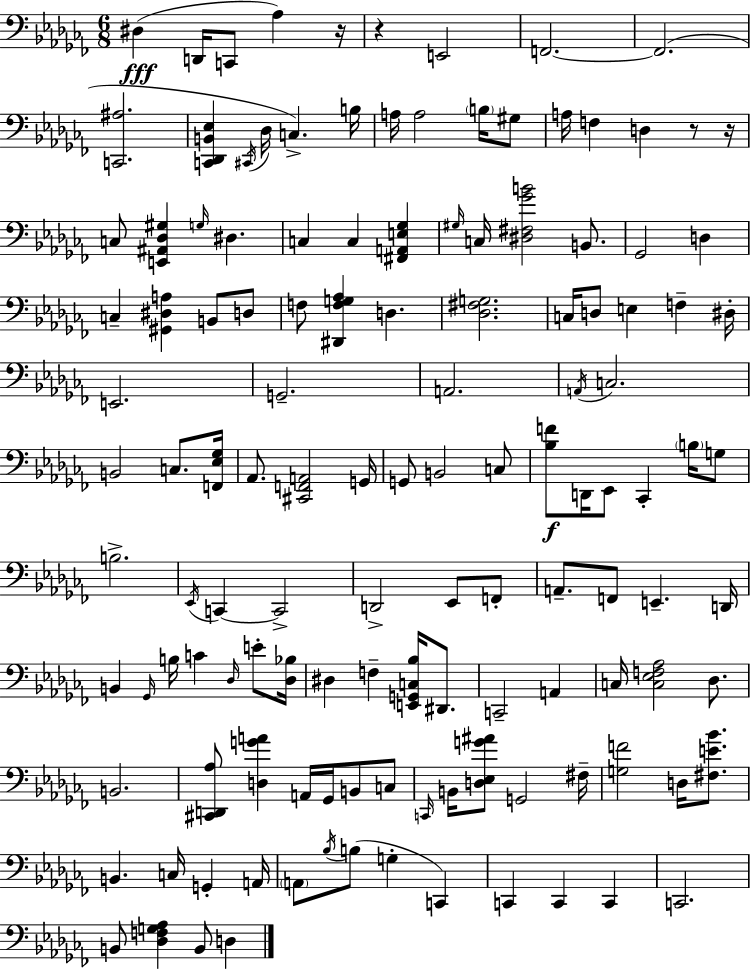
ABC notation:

X:1
T:
M:6/8
L:1/8
K:Abm clef=bass
(!fff!^D,2 =D,,/2 =C,, A,2) z/2 | z2 =E,,4 | =F,,6- | (=F,,6 |
[=C,,^A,]6 | [=C,,D,,=B,,E,]2 {/^C,,/2} D,/2 !accent!=C,3) =B,/2 | =A,/2 =A,4 =B,/2 ^G, | =A,/2 =F,2 =D,2 z z/2 |
=C, [=E,,^A,,D,^G,]2 {=G,/2} ^D,3 | =C,2 =C,2 [^F,,=A,,=E,G,]2 | {^G,/2} =C,/2 [^D,^F,_G=B]4 =B,,3/2 | G,,4 =D,2 |
!tenuto!=C,2 [^G,,^D,=A,]2 =B,, =D, | =F, [^D,,=F,=G,A,]2 =D,3 | [D,^F,=G,]6 | =C,/2 =D, =E,2 !tenuto!=F,2 .^D,/2 |
=E,,6 | !tenuto!=G,,6 | =A,,6 | {/=A,,/2} =C,6 |
=B,,4 =C,3/2 [=F,,E,G,]/2 | A,,3/2 [^C,,=F,,=A,,]4 =G,,/2 | =G,, =B,,4 =C, | !f![B,=F] =D,,/2 E,, .C,,2 =B,/2 =G, |
!accent!=B,6 | {/E,,/2} =C,,2- !accent!=C,,4 | !accent!=D,,4 E,, .=F,, | !tenuto!=A,,3/2 =F,, !tenuto!=E,,3 =D,,/2 |
=B,,2 {G,,/2} =B,/2 =C2 {D,/2} .=E [D,_B,]/2 | ^D,2 !tenuto!=F,2 [=E,,=G,,=C,B,]/2 ^D,,3/2 | !tenuto!=C,,4 =A,,2 | =C,/2 [=C,E,=F,A,]4 D,3/2 |
=B,,6 | [^C,,=D,,A,] [=D,=G=A]2 =A,,/2 _G,,/2 =B,, =C, | {=C,,/2} =B,,/2 [=D,E,=G^A] =G,,4 !tenuto!^F,/2 | [=G,=F]4 =D,/2 [^F,=EB]3/2 |
=B,,3 =C,/2 .=G,,2 =A,,/2 | =A,, {/B,/2} (=B, .=G,2 =C,,2) | =C,,2 =C,,2 =C,,2 | =C,,6 |
=B,, [D,=F,=G,A,]2 =B,, =D,2 |]